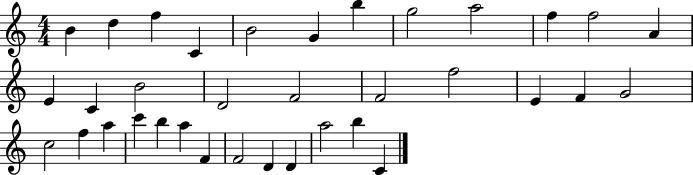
X:1
T:
M:4/4
L:1/8
K:C
B2 d2 f2 C2 | B4 G2 b2 | g4 a4 | f2 f4 A2 |
E2 C2 B4 | D4 F4 | F4 f4 | E2 F2 G4 |
c4 f2 a2 | c'2 b2 a2 F2 | F4 D2 D2 | a4 b2 C2 |]